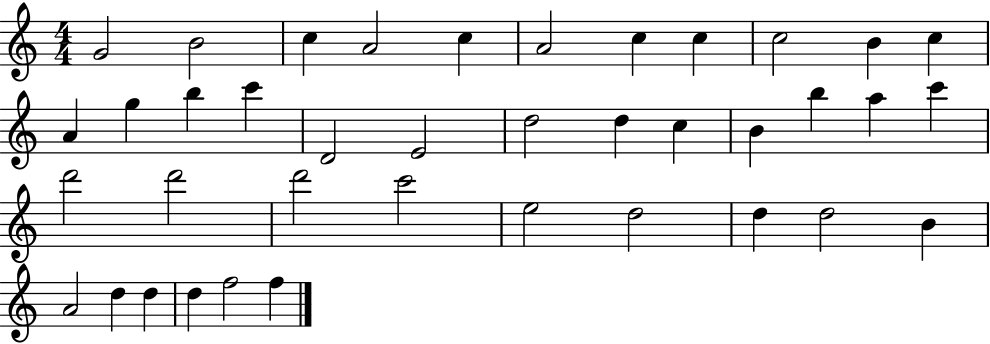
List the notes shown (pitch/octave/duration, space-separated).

G4/h B4/h C5/q A4/h C5/q A4/h C5/q C5/q C5/h B4/q C5/q A4/q G5/q B5/q C6/q D4/h E4/h D5/h D5/q C5/q B4/q B5/q A5/q C6/q D6/h D6/h D6/h C6/h E5/h D5/h D5/q D5/h B4/q A4/h D5/q D5/q D5/q F5/h F5/q